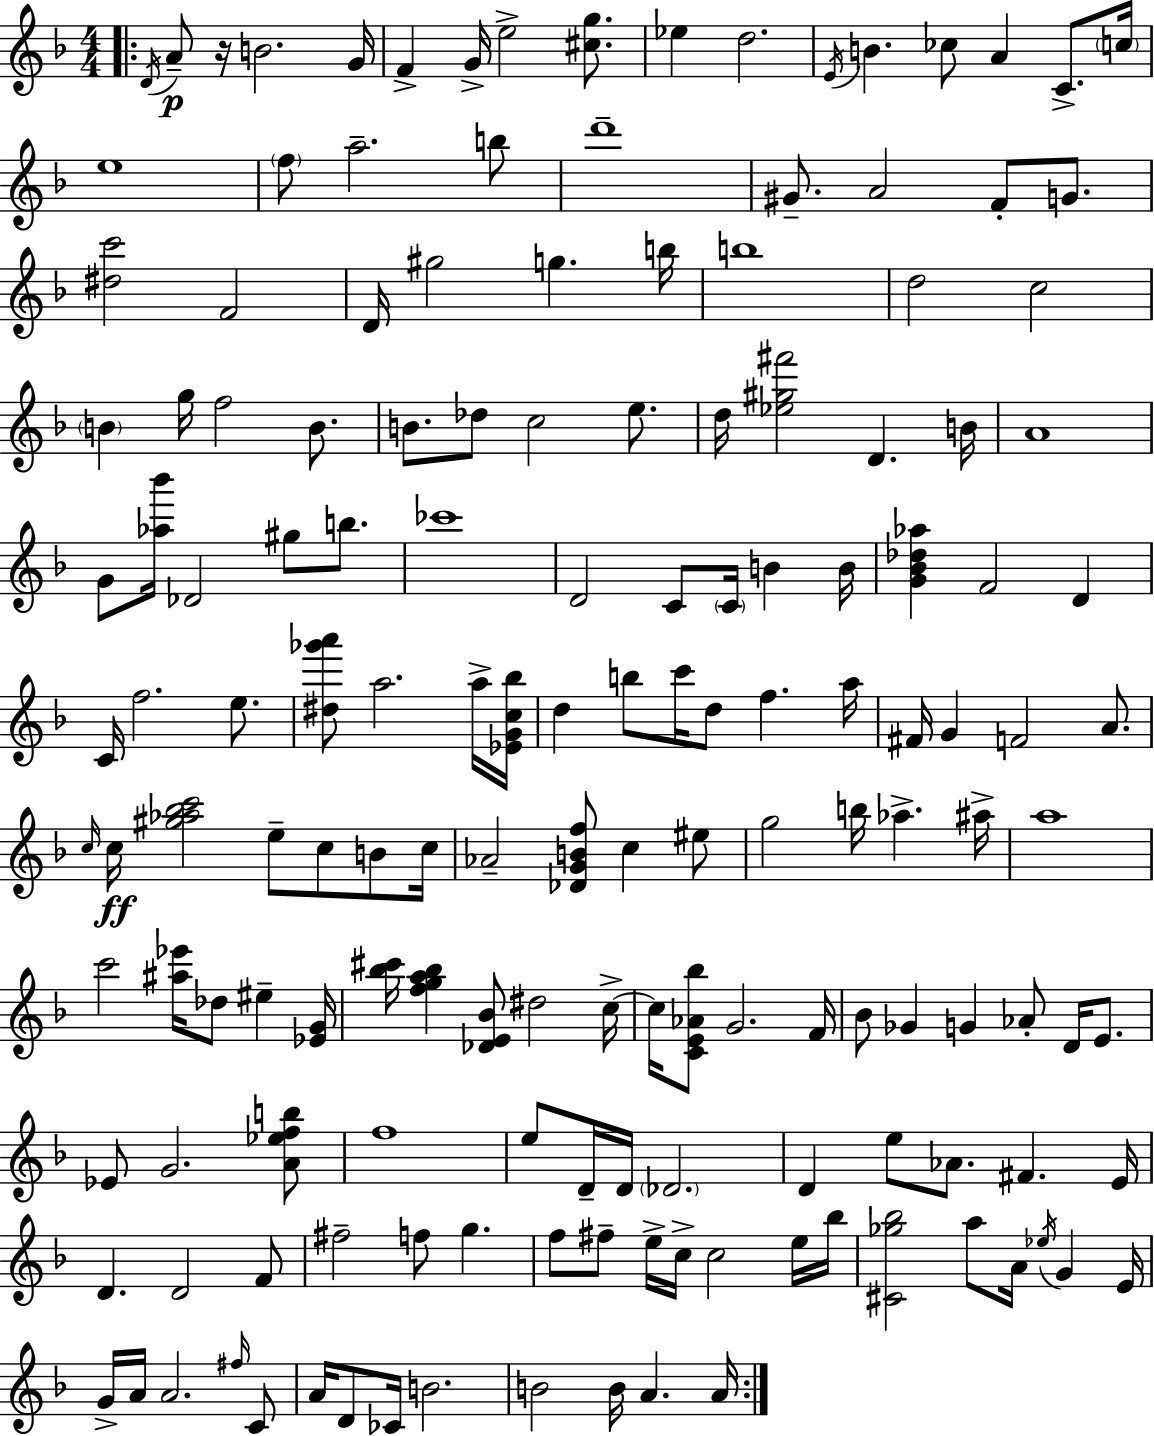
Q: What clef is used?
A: treble